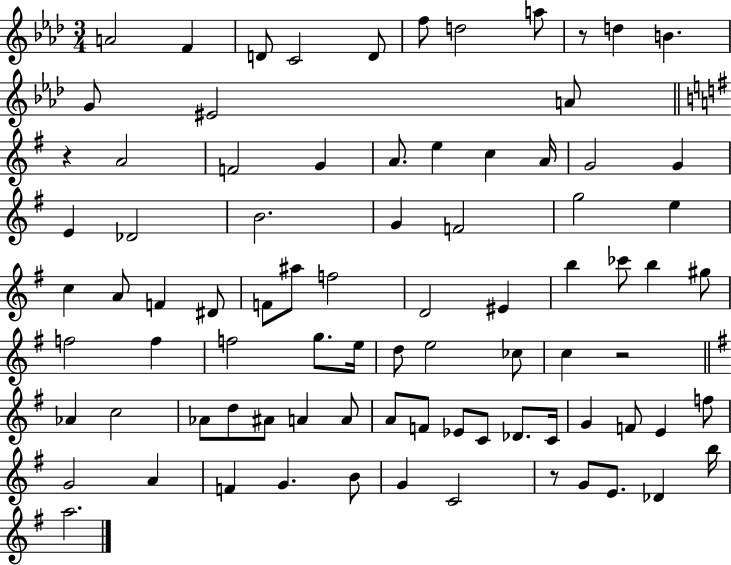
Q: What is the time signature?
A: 3/4